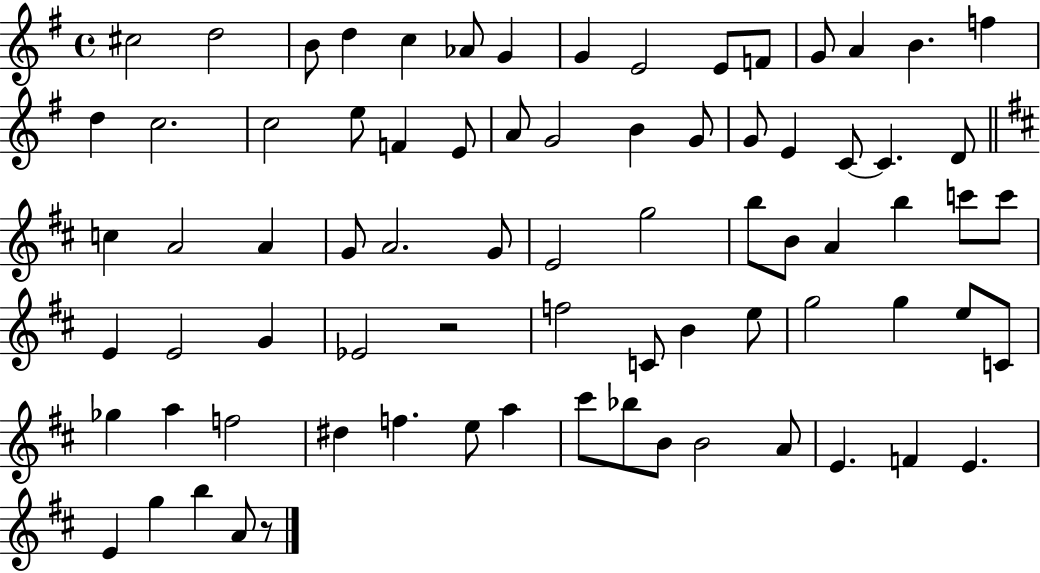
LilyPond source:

{
  \clef treble
  \time 4/4
  \defaultTimeSignature
  \key g \major
  cis''2 d''2 | b'8 d''4 c''4 aes'8 g'4 | g'4 e'2 e'8 f'8 | g'8 a'4 b'4. f''4 | \break d''4 c''2. | c''2 e''8 f'4 e'8 | a'8 g'2 b'4 g'8 | g'8 e'4 c'8~ c'4. d'8 | \break \bar "||" \break \key d \major c''4 a'2 a'4 | g'8 a'2. g'8 | e'2 g''2 | b''8 b'8 a'4 b''4 c'''8 c'''8 | \break e'4 e'2 g'4 | ees'2 r2 | f''2 c'8 b'4 e''8 | g''2 g''4 e''8 c'8 | \break ges''4 a''4 f''2 | dis''4 f''4. e''8 a''4 | cis'''8 bes''8 b'8 b'2 a'8 | e'4. f'4 e'4. | \break e'4 g''4 b''4 a'8 r8 | \bar "|."
}